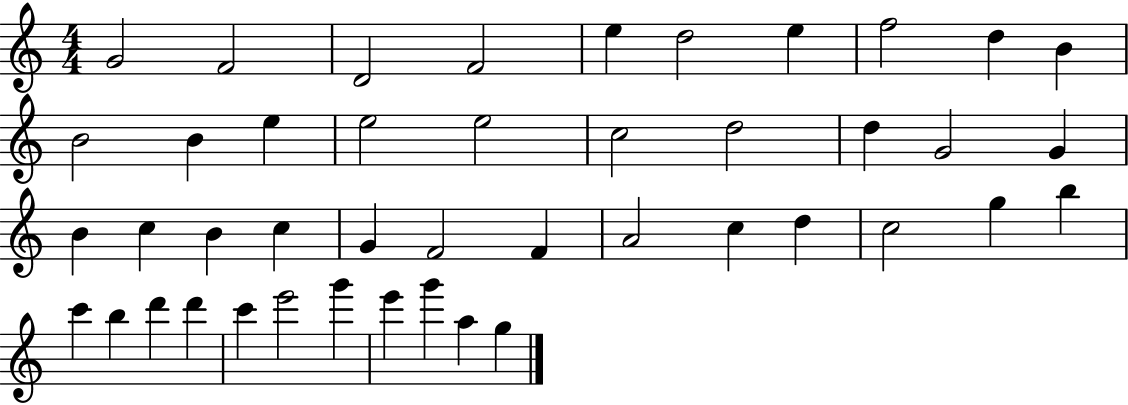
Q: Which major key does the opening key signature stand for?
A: C major